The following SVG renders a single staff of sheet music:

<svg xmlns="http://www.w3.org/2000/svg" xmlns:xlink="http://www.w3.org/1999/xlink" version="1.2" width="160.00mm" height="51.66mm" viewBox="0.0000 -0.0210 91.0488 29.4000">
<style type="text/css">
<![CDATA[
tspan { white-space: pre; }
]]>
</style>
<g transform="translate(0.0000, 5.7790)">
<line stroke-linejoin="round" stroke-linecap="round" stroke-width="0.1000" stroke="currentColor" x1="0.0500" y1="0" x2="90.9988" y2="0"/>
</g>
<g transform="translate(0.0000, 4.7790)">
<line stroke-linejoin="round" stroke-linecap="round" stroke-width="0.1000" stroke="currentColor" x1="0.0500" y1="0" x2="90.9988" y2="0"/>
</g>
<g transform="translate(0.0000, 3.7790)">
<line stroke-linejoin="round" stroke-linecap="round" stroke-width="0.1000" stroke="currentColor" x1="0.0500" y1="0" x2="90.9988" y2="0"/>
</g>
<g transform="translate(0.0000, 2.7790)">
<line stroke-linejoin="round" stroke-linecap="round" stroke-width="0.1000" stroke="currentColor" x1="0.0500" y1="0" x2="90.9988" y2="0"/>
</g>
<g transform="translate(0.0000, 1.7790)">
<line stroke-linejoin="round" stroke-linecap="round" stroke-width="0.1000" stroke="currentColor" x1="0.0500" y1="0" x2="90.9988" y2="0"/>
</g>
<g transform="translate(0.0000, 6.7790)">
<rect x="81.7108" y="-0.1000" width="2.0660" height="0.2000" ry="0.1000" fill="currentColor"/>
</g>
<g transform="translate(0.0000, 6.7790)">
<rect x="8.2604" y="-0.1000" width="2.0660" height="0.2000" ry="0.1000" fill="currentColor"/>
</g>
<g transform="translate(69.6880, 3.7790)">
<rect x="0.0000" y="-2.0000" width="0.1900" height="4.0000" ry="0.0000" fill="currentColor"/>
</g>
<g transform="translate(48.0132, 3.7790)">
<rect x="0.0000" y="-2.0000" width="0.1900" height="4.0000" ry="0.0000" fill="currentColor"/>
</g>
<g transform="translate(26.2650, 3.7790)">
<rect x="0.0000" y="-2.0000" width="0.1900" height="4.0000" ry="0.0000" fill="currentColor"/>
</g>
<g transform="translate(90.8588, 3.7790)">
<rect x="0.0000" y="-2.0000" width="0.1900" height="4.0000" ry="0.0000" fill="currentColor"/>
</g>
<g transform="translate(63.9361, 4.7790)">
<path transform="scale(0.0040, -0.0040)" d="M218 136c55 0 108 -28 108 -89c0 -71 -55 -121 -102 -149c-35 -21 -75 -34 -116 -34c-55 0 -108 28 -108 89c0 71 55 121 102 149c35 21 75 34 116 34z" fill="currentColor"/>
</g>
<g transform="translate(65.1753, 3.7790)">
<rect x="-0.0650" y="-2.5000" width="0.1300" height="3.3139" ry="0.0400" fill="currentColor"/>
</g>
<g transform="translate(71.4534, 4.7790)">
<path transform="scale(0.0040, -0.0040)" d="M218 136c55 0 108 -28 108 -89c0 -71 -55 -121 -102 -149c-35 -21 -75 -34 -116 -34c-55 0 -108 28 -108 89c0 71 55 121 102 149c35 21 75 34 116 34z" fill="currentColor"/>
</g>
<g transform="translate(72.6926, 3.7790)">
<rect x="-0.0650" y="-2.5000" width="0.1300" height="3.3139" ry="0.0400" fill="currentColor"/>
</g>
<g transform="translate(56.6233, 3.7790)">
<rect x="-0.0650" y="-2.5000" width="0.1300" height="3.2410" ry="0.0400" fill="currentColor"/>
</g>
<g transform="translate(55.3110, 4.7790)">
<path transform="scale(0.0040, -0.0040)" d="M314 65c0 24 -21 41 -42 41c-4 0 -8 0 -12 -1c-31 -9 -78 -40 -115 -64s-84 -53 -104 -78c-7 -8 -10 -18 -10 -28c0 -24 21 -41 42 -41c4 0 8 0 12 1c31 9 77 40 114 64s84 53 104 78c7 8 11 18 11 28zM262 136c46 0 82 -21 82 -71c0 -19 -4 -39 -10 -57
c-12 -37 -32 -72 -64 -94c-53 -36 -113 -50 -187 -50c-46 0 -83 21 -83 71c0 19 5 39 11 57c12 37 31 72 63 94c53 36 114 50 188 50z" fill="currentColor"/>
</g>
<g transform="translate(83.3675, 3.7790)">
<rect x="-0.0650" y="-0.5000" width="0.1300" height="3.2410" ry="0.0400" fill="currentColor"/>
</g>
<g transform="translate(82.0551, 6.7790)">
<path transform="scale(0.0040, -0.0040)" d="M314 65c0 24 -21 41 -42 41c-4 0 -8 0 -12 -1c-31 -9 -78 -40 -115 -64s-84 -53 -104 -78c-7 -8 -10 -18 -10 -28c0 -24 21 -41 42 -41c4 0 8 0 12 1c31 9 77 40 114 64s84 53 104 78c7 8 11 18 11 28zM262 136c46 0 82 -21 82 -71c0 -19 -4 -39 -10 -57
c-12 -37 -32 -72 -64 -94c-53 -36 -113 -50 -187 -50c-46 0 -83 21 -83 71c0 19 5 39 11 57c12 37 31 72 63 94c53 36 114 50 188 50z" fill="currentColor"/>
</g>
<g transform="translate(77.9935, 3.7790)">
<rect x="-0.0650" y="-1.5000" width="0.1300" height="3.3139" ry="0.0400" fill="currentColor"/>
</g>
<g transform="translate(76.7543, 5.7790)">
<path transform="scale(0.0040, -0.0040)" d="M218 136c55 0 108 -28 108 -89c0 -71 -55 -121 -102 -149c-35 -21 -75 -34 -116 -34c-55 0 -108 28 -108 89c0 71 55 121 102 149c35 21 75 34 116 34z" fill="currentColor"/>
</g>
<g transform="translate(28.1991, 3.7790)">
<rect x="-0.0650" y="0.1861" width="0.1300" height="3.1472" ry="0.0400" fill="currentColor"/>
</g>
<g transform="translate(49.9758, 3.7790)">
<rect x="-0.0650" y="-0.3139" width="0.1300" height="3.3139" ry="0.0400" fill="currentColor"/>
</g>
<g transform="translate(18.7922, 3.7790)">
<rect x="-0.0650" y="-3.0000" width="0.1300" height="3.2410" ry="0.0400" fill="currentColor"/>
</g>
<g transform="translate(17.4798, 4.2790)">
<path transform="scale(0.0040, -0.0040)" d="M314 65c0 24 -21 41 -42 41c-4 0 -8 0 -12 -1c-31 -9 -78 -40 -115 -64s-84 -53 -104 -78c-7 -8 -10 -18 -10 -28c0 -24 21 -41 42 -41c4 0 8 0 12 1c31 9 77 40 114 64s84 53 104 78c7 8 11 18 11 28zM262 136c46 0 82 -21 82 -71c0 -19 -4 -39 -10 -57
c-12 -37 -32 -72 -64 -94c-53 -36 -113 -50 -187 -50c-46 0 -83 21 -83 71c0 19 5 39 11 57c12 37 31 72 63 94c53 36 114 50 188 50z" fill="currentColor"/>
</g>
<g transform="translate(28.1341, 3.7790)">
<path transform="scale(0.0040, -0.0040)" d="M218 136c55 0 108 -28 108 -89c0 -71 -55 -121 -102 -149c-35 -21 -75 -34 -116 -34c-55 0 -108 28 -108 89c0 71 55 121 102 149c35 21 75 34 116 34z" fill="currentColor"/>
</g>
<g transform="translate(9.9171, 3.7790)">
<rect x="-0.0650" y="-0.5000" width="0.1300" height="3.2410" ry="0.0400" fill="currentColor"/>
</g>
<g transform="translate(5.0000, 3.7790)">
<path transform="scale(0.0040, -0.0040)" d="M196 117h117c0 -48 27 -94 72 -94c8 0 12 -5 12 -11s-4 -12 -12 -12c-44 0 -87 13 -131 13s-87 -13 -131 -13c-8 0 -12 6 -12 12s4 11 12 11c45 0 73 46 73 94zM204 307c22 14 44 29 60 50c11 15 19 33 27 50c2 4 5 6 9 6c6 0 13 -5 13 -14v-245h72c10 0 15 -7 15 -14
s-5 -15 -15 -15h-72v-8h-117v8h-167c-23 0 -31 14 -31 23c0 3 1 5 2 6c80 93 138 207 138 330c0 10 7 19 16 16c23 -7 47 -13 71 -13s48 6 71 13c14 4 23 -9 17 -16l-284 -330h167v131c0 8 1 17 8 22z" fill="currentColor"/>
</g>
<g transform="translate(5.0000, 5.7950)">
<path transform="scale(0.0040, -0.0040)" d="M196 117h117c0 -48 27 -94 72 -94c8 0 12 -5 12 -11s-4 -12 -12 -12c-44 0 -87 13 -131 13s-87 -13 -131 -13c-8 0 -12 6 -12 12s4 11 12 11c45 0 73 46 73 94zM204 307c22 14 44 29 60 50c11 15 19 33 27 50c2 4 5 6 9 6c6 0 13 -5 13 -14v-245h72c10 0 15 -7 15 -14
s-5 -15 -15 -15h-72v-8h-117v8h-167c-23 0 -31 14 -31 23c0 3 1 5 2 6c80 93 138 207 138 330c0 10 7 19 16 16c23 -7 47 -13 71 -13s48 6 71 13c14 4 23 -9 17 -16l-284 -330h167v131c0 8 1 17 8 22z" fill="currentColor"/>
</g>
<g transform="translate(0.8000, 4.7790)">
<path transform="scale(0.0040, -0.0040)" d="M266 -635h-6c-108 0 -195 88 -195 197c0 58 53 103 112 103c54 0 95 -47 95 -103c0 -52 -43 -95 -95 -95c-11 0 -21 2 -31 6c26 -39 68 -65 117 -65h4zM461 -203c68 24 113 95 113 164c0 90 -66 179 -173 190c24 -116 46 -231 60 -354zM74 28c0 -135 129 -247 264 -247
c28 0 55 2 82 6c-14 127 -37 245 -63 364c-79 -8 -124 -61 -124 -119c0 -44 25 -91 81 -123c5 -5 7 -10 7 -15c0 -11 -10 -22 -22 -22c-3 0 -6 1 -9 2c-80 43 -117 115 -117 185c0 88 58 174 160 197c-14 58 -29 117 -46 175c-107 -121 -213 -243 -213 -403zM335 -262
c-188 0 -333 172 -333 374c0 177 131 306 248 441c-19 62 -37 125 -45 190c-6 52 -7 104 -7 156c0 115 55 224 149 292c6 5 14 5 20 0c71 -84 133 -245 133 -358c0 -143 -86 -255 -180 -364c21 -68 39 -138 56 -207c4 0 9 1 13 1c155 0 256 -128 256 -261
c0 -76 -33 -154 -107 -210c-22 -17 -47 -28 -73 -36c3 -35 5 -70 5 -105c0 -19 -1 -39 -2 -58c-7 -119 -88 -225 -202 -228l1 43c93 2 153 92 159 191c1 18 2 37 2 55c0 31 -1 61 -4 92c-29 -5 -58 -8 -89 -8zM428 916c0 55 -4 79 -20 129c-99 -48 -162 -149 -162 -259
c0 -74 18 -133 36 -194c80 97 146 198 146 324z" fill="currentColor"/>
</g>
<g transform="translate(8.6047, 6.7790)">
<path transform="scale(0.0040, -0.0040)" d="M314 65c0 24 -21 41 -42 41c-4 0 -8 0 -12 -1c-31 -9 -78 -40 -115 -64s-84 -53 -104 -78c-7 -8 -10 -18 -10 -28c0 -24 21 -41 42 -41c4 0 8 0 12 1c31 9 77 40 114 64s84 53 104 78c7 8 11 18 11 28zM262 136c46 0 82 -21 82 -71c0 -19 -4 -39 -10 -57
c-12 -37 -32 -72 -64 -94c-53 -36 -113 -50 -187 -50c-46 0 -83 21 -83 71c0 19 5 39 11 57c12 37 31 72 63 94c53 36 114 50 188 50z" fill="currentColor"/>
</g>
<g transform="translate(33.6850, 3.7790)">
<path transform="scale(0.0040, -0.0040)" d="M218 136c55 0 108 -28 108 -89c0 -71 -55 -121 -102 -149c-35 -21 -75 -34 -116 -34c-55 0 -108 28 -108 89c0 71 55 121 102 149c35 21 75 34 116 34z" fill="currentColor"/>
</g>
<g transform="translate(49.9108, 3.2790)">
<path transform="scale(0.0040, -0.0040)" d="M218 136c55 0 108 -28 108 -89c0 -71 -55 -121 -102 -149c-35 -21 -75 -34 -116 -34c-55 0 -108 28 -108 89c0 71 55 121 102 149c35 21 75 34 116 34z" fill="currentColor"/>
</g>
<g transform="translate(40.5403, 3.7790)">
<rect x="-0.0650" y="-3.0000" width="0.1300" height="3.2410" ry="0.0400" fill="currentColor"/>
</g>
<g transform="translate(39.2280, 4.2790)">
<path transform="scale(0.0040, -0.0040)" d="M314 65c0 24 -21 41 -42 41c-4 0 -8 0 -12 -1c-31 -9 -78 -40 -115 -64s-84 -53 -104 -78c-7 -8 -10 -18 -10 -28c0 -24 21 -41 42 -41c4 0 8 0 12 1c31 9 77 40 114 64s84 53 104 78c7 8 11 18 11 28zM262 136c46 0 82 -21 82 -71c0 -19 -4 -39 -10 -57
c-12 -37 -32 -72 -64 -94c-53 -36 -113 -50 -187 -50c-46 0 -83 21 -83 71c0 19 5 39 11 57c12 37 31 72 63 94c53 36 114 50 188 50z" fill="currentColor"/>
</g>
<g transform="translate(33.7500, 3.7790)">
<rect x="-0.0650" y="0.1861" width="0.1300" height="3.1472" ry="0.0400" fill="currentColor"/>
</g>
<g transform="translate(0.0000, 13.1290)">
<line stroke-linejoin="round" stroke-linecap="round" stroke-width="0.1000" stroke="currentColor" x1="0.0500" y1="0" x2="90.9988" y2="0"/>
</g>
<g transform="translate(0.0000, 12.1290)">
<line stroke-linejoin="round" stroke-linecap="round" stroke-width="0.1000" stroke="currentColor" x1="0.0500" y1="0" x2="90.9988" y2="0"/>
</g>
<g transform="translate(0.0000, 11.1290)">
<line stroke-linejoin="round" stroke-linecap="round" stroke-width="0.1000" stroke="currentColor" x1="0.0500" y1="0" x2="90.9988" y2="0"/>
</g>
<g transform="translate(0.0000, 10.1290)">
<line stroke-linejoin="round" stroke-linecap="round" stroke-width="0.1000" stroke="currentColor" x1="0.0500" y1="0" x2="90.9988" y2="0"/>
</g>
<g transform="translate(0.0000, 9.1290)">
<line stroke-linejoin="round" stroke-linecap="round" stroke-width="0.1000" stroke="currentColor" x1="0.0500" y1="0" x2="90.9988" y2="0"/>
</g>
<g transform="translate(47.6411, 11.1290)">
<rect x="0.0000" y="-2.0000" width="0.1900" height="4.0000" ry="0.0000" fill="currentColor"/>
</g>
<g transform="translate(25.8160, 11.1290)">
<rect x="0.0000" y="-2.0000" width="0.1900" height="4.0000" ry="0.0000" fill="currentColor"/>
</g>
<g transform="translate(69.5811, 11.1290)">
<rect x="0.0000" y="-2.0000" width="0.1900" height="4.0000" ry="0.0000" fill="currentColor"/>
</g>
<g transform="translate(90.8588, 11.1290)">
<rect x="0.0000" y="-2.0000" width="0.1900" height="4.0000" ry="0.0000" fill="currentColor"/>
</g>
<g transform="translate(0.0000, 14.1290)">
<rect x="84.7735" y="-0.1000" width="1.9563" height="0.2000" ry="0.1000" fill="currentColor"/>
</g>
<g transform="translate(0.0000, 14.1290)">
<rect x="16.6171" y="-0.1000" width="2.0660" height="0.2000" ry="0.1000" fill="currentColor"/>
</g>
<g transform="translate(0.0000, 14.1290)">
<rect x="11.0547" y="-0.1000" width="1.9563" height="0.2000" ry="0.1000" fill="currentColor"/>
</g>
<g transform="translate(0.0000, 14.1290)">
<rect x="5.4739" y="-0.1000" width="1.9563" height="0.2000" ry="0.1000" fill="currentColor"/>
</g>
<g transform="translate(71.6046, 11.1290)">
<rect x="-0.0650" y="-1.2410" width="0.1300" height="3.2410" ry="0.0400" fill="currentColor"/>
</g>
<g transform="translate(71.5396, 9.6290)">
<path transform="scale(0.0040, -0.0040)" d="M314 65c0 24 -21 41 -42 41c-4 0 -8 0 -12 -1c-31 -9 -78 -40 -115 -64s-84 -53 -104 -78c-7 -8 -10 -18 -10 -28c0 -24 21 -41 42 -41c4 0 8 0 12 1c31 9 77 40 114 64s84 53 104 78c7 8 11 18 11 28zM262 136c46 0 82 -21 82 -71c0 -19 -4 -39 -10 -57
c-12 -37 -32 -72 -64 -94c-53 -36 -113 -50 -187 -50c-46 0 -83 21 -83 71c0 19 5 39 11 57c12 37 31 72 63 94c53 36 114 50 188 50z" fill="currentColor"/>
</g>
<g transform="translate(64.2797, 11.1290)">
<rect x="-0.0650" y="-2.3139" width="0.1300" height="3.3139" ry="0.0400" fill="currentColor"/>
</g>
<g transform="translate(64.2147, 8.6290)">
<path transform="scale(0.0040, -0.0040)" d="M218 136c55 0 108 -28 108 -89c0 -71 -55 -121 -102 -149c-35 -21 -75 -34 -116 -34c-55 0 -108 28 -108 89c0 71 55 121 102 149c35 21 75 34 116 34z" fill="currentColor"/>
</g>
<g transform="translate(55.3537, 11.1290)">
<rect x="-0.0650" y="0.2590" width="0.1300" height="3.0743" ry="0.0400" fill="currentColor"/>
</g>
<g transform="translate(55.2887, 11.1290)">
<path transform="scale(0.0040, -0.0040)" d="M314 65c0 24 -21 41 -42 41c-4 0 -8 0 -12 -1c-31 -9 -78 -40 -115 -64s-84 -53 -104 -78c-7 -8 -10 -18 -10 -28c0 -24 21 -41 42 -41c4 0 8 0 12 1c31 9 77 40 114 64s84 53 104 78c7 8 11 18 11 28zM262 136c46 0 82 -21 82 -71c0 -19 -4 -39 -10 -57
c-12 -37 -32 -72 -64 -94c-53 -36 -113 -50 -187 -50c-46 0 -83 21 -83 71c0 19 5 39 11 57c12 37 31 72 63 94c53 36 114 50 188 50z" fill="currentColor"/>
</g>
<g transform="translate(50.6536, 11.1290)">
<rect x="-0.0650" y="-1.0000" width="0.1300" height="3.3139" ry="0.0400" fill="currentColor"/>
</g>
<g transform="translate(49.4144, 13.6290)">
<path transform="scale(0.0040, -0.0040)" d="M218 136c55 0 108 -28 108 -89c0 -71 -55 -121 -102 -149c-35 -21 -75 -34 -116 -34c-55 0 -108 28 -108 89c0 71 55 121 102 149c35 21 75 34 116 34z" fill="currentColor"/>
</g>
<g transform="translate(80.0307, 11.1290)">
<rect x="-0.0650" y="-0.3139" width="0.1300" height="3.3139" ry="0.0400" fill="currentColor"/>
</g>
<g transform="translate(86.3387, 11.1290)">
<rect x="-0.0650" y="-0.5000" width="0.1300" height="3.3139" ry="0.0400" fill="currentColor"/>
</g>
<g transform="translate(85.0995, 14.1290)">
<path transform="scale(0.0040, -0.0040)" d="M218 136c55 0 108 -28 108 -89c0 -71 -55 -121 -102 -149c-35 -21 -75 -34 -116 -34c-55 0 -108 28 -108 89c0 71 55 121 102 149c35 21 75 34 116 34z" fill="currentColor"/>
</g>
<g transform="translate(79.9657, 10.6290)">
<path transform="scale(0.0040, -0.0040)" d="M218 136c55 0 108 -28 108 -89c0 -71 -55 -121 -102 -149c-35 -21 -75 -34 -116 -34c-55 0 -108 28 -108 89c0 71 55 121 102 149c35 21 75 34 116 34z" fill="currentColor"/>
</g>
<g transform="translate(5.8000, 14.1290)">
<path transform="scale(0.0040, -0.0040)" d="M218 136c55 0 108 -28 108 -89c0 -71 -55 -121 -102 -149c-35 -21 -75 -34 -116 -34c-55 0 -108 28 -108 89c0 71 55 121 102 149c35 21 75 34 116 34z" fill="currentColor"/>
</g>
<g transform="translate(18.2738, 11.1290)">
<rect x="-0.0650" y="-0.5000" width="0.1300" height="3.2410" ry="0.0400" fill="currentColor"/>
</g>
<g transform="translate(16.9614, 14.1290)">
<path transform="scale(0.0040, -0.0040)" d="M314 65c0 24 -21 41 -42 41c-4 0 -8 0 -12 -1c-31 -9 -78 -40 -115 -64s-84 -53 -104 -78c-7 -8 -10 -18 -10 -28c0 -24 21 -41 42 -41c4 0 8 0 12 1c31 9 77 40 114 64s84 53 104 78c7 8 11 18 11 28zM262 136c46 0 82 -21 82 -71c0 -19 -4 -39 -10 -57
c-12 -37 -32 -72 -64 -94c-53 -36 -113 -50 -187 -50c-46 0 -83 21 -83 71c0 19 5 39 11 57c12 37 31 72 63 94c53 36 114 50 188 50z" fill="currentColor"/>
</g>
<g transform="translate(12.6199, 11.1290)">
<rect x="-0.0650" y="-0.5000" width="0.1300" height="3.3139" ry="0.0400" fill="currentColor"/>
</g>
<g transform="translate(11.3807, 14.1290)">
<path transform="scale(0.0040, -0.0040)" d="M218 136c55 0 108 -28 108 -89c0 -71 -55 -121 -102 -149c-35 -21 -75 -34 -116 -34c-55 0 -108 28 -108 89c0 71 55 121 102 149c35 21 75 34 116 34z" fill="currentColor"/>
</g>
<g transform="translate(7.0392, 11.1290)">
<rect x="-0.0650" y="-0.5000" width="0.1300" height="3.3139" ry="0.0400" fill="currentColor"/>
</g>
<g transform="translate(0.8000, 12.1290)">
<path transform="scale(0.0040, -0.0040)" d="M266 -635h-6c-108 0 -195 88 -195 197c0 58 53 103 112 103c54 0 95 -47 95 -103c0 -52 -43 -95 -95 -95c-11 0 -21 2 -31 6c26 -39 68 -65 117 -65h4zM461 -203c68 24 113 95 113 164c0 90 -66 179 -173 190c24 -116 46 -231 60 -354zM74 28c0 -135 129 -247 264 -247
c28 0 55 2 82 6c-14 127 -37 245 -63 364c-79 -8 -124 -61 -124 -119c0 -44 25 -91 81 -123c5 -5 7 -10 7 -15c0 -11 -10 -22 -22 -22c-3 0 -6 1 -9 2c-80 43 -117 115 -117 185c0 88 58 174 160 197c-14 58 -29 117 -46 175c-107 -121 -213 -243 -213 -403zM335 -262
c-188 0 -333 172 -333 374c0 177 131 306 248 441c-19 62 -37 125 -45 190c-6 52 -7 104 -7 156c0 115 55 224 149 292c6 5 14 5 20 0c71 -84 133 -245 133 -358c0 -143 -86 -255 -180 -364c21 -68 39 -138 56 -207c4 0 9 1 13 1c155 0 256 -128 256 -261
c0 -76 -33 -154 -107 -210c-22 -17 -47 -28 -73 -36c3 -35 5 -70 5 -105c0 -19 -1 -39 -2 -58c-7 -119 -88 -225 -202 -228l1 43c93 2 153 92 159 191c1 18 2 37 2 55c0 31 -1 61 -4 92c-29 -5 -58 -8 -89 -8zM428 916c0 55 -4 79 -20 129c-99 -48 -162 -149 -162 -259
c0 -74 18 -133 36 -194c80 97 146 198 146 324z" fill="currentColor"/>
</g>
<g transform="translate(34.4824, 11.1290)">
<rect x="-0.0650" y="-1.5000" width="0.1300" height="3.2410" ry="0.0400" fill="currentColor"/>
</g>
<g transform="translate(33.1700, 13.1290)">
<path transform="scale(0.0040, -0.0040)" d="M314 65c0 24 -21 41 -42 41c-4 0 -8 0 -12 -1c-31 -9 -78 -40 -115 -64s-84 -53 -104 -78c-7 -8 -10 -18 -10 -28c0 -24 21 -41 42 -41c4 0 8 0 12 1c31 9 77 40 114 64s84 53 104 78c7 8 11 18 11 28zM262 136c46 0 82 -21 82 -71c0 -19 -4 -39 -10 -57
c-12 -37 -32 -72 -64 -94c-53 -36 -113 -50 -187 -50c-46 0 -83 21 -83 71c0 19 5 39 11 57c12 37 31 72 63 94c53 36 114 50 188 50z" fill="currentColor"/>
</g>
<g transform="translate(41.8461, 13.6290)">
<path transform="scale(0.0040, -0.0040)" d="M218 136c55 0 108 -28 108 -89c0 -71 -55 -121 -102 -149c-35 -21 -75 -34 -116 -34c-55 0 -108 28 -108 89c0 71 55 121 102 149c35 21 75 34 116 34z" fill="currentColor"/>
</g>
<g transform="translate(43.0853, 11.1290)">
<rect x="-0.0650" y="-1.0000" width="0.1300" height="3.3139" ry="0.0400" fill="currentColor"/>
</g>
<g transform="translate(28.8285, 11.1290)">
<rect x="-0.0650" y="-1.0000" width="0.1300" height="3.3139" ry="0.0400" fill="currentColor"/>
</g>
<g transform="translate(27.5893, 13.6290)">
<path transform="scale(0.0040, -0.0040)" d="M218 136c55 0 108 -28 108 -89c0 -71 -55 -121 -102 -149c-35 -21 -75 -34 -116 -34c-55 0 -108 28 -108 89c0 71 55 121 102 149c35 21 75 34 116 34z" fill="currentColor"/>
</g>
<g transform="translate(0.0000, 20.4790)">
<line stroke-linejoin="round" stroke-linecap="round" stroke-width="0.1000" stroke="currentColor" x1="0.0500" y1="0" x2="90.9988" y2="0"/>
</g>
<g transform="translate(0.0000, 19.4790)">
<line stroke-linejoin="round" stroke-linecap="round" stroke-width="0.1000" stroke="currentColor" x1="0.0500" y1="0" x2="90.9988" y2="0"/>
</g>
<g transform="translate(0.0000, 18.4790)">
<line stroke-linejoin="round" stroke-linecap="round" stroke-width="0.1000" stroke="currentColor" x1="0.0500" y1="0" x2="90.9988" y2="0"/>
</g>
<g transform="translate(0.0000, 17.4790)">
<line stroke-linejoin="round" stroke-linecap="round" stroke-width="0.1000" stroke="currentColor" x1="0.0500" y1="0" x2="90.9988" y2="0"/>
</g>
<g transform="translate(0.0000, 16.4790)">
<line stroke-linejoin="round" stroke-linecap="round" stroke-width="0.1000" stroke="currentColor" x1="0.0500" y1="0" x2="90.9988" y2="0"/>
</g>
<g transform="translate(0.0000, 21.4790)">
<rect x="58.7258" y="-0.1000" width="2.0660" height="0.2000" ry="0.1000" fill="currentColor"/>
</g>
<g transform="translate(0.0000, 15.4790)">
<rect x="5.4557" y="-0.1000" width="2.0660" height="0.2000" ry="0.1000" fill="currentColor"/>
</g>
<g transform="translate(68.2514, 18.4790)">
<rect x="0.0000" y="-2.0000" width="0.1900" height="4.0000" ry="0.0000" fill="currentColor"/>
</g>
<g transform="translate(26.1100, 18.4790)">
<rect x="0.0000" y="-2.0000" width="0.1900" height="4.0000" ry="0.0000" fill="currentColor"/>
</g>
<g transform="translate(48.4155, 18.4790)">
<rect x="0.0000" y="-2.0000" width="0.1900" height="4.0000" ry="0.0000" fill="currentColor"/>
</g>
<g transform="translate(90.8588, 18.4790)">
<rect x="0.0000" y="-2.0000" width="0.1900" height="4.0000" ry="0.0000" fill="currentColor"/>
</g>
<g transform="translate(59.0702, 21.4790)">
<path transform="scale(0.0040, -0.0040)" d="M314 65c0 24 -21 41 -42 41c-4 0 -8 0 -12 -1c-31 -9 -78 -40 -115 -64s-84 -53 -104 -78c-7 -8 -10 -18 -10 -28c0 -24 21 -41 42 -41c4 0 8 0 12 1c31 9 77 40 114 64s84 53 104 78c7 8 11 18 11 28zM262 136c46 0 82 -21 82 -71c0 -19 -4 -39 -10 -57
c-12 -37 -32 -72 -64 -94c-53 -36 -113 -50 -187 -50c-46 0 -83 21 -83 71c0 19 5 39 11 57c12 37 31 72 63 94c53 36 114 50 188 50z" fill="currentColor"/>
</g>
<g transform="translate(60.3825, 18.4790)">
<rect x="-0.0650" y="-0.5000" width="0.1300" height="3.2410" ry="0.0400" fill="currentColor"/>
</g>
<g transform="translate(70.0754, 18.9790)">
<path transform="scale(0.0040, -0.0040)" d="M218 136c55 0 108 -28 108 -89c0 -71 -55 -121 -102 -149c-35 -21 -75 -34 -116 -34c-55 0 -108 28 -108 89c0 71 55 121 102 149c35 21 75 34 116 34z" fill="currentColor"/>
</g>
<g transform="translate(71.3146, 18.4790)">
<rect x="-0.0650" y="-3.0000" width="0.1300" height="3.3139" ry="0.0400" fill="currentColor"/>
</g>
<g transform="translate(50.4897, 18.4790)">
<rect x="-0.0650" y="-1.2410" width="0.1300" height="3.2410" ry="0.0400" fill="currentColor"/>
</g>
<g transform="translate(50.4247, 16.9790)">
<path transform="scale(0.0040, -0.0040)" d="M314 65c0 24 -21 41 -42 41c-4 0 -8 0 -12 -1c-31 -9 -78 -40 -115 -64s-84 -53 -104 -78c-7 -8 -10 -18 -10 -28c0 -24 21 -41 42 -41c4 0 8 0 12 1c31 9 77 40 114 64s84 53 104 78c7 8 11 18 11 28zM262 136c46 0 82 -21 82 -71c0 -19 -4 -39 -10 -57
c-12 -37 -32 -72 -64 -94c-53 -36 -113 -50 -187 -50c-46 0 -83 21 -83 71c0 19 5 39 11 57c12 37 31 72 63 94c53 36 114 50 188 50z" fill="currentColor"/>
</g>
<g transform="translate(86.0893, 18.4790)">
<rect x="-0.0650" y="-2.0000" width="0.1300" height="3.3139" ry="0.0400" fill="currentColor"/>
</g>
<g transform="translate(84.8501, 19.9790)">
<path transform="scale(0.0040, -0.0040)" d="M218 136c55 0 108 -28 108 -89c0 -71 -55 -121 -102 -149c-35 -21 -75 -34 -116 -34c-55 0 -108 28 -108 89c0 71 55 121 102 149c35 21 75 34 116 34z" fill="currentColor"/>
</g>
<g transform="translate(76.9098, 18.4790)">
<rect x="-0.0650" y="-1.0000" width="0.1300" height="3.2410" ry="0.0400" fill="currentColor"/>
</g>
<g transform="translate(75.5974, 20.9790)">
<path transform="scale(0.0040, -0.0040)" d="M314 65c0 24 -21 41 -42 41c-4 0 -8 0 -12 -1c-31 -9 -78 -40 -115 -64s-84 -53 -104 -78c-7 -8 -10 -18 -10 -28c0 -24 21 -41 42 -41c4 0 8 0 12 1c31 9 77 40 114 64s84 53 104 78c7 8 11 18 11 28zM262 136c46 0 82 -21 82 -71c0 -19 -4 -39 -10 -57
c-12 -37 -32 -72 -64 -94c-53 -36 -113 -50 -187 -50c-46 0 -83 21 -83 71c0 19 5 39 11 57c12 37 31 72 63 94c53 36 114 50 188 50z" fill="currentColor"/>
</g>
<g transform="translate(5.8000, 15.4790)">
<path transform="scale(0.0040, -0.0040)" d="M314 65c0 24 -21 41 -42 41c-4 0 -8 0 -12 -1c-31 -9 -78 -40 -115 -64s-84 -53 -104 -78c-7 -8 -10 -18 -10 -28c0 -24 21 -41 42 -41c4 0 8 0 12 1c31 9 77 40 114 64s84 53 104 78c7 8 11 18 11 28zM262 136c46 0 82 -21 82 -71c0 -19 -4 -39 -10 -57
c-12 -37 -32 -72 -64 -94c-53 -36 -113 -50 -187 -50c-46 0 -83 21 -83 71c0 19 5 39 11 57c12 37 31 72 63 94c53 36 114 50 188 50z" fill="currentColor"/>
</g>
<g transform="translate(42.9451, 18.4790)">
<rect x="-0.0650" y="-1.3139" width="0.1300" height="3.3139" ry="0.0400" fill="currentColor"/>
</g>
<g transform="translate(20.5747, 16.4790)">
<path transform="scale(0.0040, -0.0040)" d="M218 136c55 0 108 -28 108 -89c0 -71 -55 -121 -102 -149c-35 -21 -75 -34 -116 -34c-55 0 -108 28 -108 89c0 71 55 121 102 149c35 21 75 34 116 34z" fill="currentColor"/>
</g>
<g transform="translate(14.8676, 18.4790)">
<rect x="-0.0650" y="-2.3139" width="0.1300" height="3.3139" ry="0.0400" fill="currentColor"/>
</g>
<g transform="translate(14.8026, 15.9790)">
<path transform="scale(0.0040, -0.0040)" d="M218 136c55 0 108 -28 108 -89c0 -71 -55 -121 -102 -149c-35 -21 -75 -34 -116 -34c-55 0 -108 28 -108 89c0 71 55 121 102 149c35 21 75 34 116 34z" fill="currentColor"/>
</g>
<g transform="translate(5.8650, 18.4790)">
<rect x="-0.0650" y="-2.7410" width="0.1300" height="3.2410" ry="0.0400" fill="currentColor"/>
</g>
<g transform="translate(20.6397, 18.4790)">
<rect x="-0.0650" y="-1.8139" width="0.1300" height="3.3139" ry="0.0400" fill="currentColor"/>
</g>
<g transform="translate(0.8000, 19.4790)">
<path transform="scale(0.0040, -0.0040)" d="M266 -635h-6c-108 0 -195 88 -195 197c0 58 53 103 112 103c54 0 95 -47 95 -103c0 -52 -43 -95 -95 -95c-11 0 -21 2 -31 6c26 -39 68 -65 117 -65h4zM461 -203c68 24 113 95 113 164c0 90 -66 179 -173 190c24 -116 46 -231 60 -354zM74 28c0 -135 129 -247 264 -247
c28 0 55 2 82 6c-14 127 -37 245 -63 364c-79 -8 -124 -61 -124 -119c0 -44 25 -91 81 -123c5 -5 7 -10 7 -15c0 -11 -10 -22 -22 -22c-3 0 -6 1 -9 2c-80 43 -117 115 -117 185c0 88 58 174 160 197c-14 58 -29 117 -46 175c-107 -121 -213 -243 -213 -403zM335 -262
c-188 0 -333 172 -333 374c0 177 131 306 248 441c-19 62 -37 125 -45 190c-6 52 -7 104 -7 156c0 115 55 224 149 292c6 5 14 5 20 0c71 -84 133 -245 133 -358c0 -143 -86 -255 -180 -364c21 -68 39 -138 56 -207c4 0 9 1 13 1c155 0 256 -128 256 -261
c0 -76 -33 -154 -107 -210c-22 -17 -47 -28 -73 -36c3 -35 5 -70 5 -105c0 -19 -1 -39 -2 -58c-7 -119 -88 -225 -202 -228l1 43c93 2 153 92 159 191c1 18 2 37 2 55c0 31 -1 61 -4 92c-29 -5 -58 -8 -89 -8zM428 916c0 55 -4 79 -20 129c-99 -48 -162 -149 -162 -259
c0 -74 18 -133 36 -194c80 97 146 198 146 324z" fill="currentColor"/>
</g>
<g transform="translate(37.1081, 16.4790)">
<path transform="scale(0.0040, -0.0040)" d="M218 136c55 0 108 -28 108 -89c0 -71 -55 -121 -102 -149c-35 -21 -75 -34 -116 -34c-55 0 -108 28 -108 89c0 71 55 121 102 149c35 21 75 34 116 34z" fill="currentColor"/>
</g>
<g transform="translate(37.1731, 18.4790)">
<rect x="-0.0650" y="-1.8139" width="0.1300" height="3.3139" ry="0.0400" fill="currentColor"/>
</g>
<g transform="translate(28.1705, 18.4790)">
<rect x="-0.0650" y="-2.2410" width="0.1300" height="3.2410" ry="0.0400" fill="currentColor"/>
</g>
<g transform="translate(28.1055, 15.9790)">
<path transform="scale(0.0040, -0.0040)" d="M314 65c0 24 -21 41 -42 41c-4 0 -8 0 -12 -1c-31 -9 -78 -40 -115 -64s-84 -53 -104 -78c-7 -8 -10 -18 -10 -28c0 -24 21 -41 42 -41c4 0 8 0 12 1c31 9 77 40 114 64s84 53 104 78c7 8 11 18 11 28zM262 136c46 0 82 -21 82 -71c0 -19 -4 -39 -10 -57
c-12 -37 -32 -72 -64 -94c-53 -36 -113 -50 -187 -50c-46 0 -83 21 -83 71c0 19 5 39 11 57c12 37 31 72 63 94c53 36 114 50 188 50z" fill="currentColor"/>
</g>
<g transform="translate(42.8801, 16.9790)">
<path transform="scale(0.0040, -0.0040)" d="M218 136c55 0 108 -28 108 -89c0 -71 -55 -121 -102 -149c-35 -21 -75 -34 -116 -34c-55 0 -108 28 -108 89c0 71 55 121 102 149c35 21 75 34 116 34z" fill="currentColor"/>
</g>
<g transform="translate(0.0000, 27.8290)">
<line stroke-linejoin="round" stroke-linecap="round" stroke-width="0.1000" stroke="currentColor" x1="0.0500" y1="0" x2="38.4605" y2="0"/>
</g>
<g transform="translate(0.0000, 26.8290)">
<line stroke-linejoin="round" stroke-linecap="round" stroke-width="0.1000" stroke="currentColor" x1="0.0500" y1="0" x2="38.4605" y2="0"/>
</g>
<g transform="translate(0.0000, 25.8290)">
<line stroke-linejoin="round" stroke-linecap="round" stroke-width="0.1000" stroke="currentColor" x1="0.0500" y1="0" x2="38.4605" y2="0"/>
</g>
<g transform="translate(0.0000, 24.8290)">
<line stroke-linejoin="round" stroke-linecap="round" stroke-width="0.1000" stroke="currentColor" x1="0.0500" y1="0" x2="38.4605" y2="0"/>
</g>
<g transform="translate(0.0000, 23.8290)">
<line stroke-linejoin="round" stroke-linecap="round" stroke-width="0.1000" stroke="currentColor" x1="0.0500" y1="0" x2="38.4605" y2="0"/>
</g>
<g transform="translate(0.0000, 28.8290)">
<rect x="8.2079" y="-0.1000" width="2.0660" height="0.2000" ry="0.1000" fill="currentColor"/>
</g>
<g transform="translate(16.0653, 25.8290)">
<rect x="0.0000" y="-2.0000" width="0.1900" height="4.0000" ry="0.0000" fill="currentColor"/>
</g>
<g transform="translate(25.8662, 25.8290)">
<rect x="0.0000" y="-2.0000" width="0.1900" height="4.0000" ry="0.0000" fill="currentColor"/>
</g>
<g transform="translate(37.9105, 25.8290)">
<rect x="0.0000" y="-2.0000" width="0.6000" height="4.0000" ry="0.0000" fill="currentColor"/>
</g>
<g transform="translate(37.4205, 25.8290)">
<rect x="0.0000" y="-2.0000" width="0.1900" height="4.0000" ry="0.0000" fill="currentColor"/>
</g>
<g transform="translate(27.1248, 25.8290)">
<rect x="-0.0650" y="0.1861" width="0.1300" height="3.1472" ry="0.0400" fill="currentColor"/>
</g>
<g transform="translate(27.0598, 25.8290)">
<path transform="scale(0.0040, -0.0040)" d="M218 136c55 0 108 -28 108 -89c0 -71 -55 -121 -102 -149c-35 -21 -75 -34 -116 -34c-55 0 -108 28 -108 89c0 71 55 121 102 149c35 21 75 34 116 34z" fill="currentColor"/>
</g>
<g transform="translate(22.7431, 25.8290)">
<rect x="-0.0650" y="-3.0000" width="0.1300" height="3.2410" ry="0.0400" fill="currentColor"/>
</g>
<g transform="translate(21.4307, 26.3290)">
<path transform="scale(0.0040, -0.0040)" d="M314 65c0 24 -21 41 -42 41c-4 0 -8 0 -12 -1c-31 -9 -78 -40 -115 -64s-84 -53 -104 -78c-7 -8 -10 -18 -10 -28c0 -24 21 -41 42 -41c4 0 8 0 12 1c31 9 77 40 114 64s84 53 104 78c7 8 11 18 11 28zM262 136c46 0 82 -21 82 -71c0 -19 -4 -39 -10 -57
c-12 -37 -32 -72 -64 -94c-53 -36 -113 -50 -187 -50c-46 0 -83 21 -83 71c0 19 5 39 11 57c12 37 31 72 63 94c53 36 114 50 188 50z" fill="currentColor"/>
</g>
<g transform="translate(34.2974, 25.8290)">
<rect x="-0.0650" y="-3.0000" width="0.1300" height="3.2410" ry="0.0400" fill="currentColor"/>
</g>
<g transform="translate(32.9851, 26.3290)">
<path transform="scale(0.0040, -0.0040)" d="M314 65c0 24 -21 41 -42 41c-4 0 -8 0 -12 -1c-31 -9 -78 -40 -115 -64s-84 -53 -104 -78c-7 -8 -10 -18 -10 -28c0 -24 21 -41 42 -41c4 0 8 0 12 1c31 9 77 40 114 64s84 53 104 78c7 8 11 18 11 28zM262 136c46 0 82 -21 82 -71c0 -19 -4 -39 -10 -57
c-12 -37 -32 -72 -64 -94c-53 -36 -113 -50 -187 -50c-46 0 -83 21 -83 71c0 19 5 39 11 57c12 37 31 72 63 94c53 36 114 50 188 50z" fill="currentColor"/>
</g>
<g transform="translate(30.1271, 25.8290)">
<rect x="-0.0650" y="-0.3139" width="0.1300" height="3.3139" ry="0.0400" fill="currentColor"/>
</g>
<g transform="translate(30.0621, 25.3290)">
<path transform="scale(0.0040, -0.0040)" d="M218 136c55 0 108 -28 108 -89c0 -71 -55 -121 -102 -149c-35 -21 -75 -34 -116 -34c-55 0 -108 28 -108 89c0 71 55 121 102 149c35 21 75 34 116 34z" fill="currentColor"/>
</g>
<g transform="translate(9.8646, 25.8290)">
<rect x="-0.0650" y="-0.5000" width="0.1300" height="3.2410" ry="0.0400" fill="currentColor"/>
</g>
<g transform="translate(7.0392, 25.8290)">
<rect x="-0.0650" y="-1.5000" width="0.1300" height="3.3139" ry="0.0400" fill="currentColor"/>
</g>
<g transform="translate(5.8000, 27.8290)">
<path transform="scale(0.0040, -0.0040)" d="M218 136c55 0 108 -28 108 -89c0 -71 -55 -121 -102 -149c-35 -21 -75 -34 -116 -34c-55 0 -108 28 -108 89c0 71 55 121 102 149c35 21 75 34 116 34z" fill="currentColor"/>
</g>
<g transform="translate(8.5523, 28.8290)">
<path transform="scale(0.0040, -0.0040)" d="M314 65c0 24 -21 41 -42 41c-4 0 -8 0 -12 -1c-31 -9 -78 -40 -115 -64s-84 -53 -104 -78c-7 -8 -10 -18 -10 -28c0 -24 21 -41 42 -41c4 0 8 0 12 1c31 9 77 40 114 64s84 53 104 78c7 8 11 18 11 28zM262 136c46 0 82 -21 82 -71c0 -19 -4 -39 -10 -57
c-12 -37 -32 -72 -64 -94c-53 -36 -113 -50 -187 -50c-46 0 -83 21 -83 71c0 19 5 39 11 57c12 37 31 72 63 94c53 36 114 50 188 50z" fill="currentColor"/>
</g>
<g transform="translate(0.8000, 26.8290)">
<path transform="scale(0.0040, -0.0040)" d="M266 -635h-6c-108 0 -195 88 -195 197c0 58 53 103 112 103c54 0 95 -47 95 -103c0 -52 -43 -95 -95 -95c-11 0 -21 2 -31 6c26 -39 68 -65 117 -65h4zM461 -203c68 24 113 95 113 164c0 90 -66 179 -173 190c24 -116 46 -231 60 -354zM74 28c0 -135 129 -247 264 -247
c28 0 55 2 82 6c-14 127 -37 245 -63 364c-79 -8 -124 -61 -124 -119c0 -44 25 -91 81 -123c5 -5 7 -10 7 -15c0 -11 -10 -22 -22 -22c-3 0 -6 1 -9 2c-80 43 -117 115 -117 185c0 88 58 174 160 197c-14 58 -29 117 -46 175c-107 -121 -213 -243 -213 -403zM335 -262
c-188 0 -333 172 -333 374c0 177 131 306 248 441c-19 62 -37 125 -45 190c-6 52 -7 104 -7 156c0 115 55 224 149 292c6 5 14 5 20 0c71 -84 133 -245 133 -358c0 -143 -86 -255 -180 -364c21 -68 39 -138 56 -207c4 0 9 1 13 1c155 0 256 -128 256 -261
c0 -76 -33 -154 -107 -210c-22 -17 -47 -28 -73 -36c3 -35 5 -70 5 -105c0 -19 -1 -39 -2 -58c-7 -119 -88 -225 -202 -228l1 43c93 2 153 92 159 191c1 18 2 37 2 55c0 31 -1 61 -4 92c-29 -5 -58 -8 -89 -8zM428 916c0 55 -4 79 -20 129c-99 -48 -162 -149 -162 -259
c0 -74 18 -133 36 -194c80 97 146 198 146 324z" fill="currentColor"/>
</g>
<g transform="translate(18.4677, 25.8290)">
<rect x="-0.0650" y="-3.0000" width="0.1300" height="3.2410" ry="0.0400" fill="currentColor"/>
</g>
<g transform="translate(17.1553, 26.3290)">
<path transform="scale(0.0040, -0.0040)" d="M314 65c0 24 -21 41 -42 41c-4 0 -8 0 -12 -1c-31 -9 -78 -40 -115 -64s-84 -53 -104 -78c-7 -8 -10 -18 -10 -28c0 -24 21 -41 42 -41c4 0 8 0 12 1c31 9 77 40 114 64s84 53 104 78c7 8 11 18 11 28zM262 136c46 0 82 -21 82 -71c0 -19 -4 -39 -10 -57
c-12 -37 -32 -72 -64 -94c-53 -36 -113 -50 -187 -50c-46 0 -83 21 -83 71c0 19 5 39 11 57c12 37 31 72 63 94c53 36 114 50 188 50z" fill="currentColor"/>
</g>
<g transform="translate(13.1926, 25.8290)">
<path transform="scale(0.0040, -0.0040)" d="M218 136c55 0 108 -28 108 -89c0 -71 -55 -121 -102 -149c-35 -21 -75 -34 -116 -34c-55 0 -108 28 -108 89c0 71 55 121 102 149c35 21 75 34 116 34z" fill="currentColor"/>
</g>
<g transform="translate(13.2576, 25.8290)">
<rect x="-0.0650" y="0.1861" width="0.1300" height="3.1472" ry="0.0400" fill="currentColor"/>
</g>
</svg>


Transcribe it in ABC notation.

X:1
T:
M:4/4
L:1/8
K:C
C4 A4 | B2 B2 A4 | c2 G4 G2 | G2 E2 C4 |
C2 C2 C4 | D2 E4 D2 | D2 B4 g2 | e4 c2 C2 |
a4 g2 f2 | g4 f2 e2 | e4 C4 | A2 D4 F2 |
E2 C4 B2 | A4 A4 | B2 c2 A4 |]